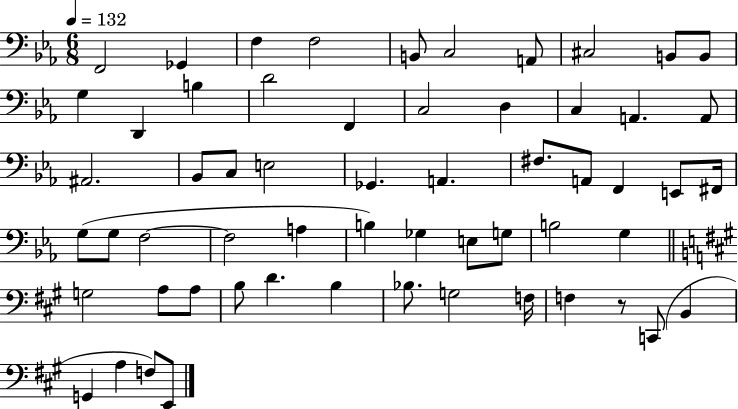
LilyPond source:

{
  \clef bass
  \numericTimeSignature
  \time 6/8
  \key ees \major
  \tempo 4 = 132
  f,2 ges,4 | f4 f2 | b,8 c2 a,8 | cis2 b,8 b,8 | \break g4 d,4 b4 | d'2 f,4 | c2 d4 | c4 a,4. a,8 | \break ais,2. | bes,8 c8 e2 | ges,4. a,4. | fis8. a,8 f,4 e,8 fis,16 | \break g8( g8 f2~ | f2 a4 | b4) ges4 e8 g8 | b2 g4 | \break \bar "||" \break \key a \major g2 a8 a8 | b8 d'4. b4 | bes8. g2 f16 | f4 r8 c,8( b,4 | \break g,4 a4 f8) e,8 | \bar "|."
}